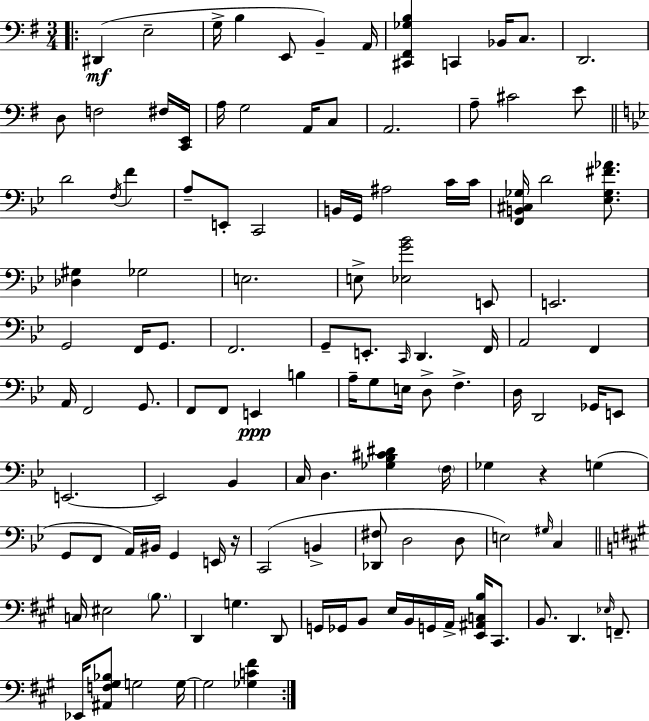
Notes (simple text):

D#2/q E3/h G3/s B3/q E2/e B2/q A2/s [C#2,F#2,Gb3,B3]/q C2/q Bb2/s C3/e. D2/h. D3/e F3/h F#3/s [C2,E2]/s A3/s G3/h A2/s C3/e A2/h. A3/e C#4/h E4/e D4/h {F3/s} F4/q A3/e E2/e C2/h B2/s G2/s A#3/h C4/s C4/s [F2,B2,C#3,Gb3]/s D4/h [Eb3,Gb3,F#4,Ab4]/e. [Db3,G#3]/q Gb3/h E3/h. E3/e [Eb3,G4,Bb4]/h E2/e E2/h. G2/h F2/s G2/e. F2/h. G2/e E2/e. {C2/s} D2/q. F2/s A2/h F2/q A2/s F2/h G2/e. F2/e F2/e E2/q B3/q A3/s G3/e E3/s D3/e F3/q. D3/s D2/h Gb2/s E2/e E2/h. E2/h Bb2/q C3/s D3/q. [Gb3,Bb3,C#4,D#4]/q F3/s Gb3/q R/q G3/q G2/e F2/e A2/s B#2/s G2/q E2/s R/s C2/h B2/q [Db2,F#3]/e D3/h D3/e E3/h {G#3/s} C3/q C3/s E#3/h B3/e. D2/q G3/q. D2/e G2/s Gb2/s B2/e E3/s B2/s G2/s A2/s [E2,A#2,C3,B3]/s C#2/e. B2/e. D2/q. {Eb3/s} F2/e. Eb2/s [A#2,F3,G#3,Bb3]/e G3/h G3/s G3/h [Gb3,C4,F#4]/q